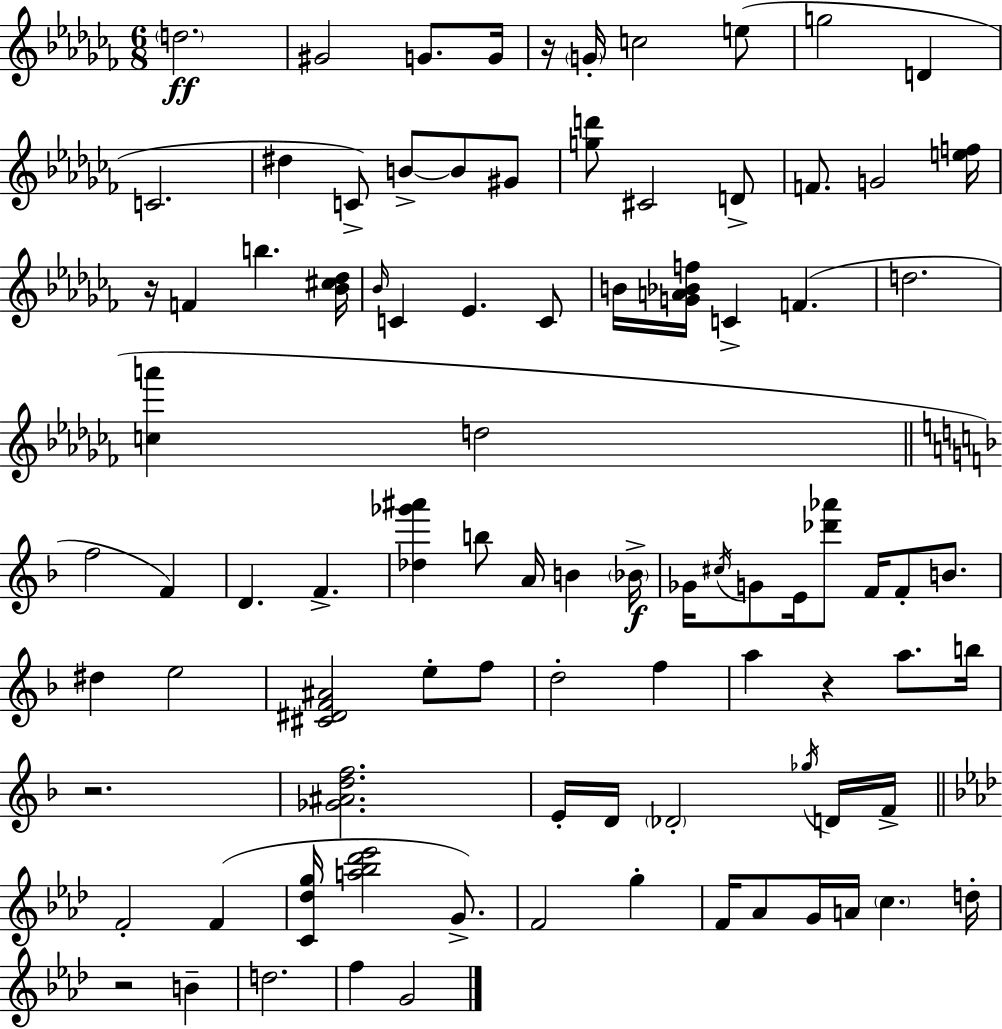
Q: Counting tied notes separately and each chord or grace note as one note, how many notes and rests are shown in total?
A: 91